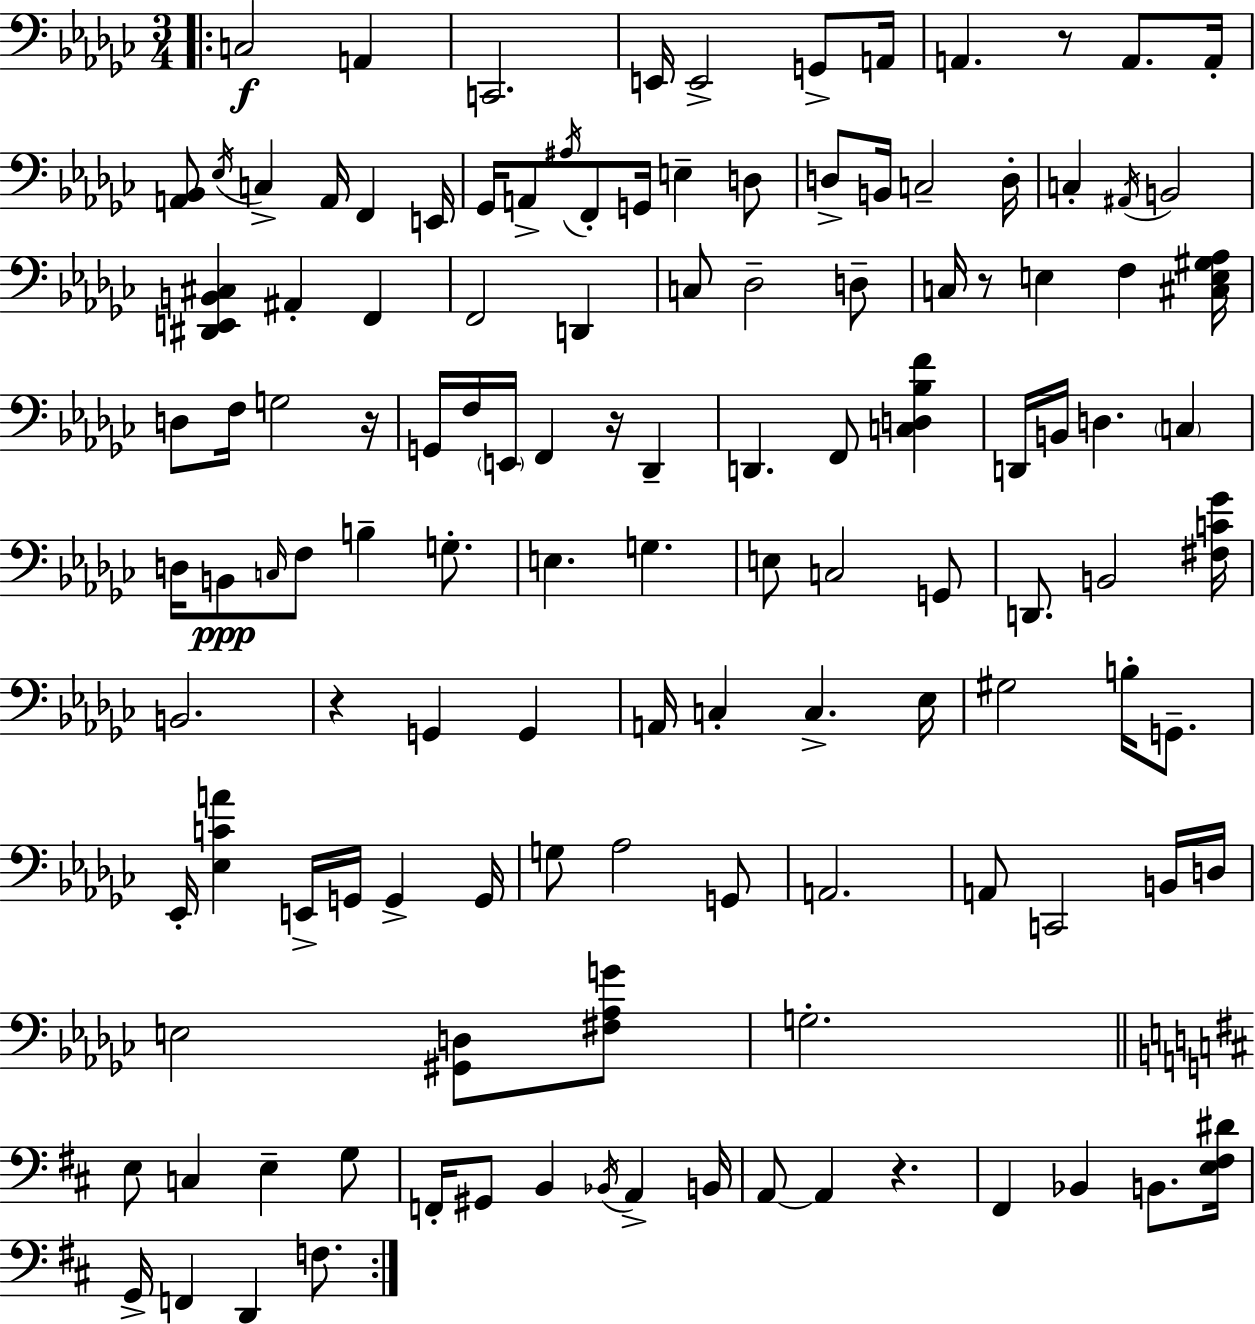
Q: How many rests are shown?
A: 6